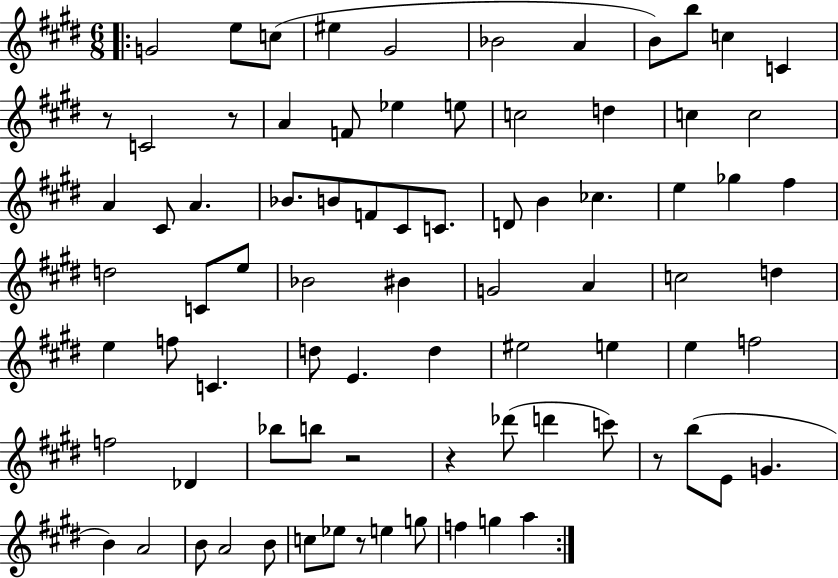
X:1
T:
M:6/8
L:1/8
K:E
|: =G4 e (=c | ^e2 G4 | _B4 A2 | B) b =c2 =C2 |
z =C4 z | A2 =F _e2 =e | =c4 =d2 | =c2 =c4 |
A2 C A3 | _B3/2 =B =F C =C3/2 | =D B2 _c3 | e2 _g2 f2 |
=d4 =C e | _B4 ^B2 | =G4 A2 | =c4 =d2 |
e2 =f =C3 | =d E3 =d2 | ^e4 =e2 | e2 =f4 |
=f4 _D2 | _b =b z4 | z2 (_d' =d'2 =c') | z (b E =G3 |
B2) A4 | B A4 B | =c _e z =e2 =g | =f2 =g2 a2 :|